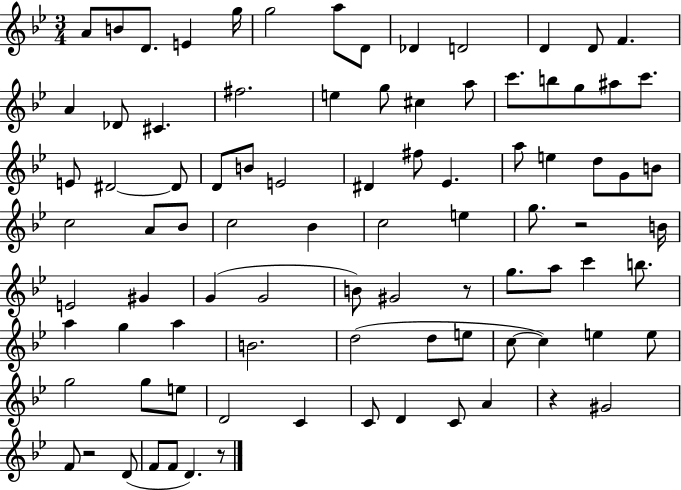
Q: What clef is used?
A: treble